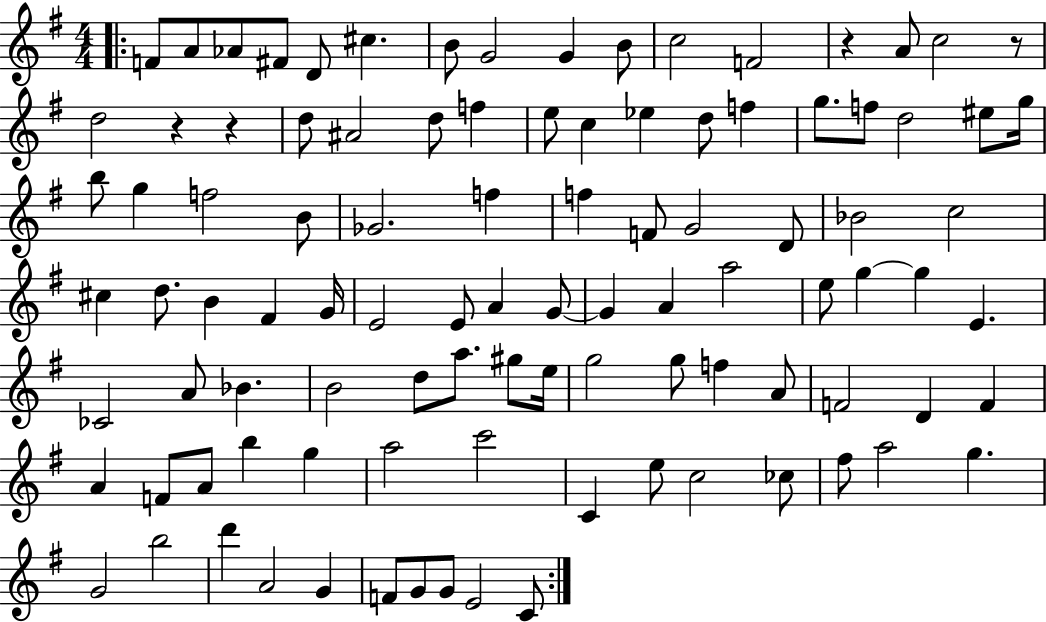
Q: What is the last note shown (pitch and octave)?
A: C4